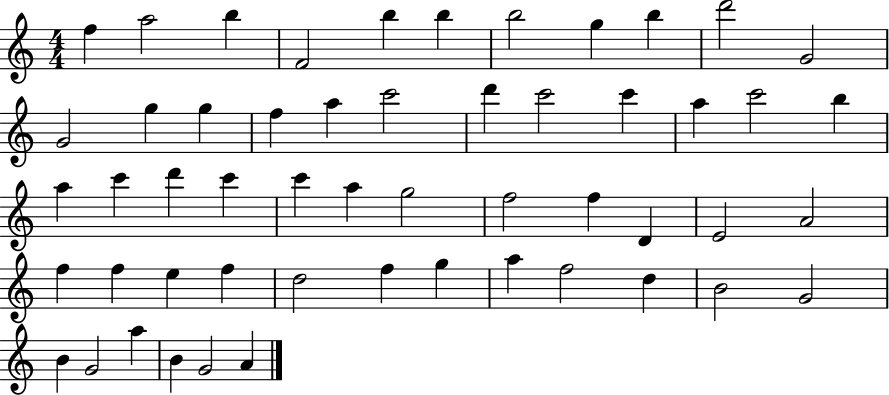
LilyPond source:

{
  \clef treble
  \numericTimeSignature
  \time 4/4
  \key c \major
  f''4 a''2 b''4 | f'2 b''4 b''4 | b''2 g''4 b''4 | d'''2 g'2 | \break g'2 g''4 g''4 | f''4 a''4 c'''2 | d'''4 c'''2 c'''4 | a''4 c'''2 b''4 | \break a''4 c'''4 d'''4 c'''4 | c'''4 a''4 g''2 | f''2 f''4 d'4 | e'2 a'2 | \break f''4 f''4 e''4 f''4 | d''2 f''4 g''4 | a''4 f''2 d''4 | b'2 g'2 | \break b'4 g'2 a''4 | b'4 g'2 a'4 | \bar "|."
}